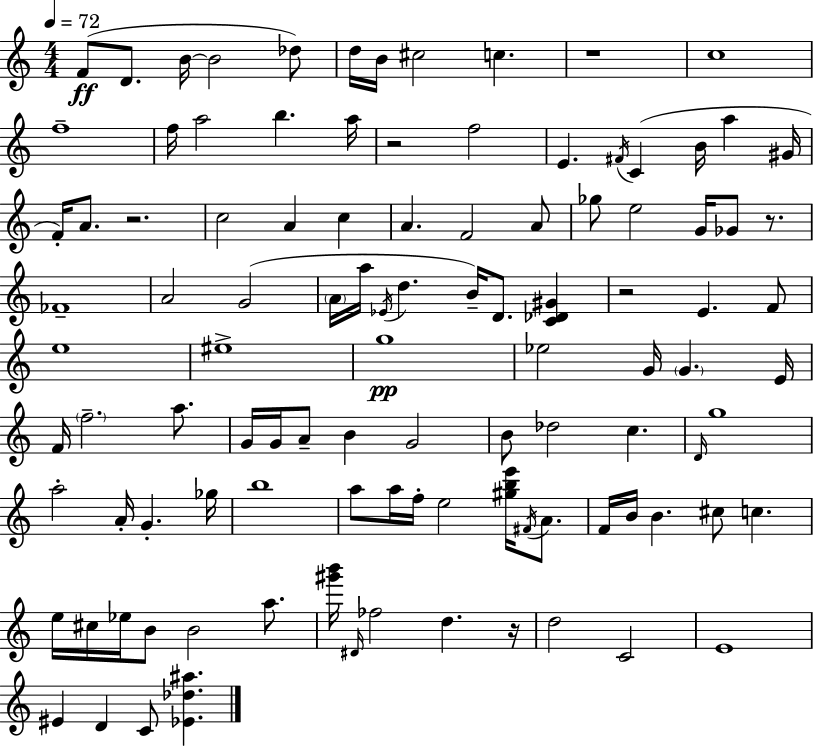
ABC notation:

X:1
T:
M:4/4
L:1/8
Q:1/4=72
K:Am
(!ff!F D3/2 B/2- B4 _d) | d/2 B/2 ^c4 =c3 | z8 | c8 |
!tenuto!f8 | f/2 a4 b3 a/2 | z4 f4 | E3 {/^F/2} (C2 B/2 a2 ^G/2 |
.F/2) A3/2 z6 | c4 A2 c2 | A3 F4 A | _g e4 =G/2 _G z3/2 |
!tenuto!_F8 | A4 (G4 | A/2 a/2 {/_E/2} d3 !tenuto!B/2) D3/2 [C_D^G]2 | z4 E3 F |
e8 | !accent!^e8 | !pp!g8 | _e4 G/2 G3 =E/2 |
F/2 !tenuto!f6 a3/2 | G/2 G/2 !tenuto!A B2 G4 | B _d4 c3 | {D/2} g8 |
.a4 .A/2 .G3 _g/2 | b8 | a a/2 .f/2 e4 [^gbe']/2 {/^F/2} A3/2 | F/2 B/2 B3 ^c =c3 |
e/2 ^c/2 _e/2 B B4 a3/2 | [^g'b']/2 {^D/2} _f4 =d3 z/2 | d4 C4 | E8 |
^E2 D2 C [_E_d^a]3 |]